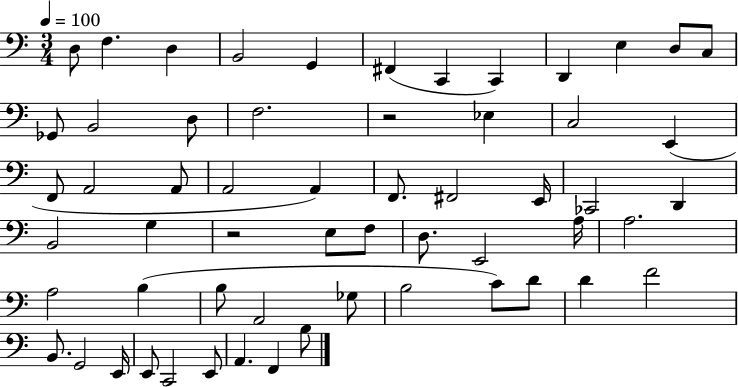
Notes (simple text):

D3/e F3/q. D3/q B2/h G2/q F#2/q C2/q C2/q D2/q E3/q D3/e C3/e Gb2/e B2/h D3/e F3/h. R/h Eb3/q C3/h E2/q F2/e A2/h A2/e A2/h A2/q F2/e. F#2/h E2/s Cb2/h D2/q B2/h G3/q R/h E3/e F3/e D3/e. E2/h A3/s A3/h. A3/h B3/q B3/e A2/h Gb3/e B3/h C4/e D4/e D4/q F4/h B2/e. G2/h E2/s E2/e C2/h E2/e A2/q. F2/q B3/e